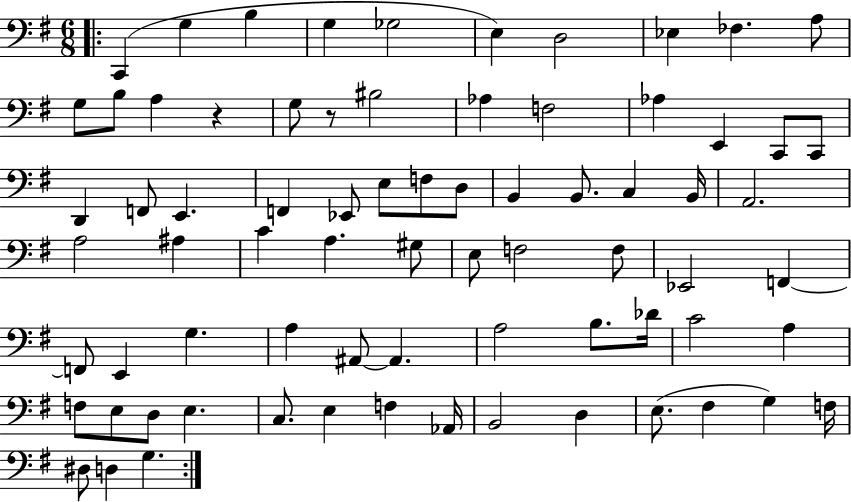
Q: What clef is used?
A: bass